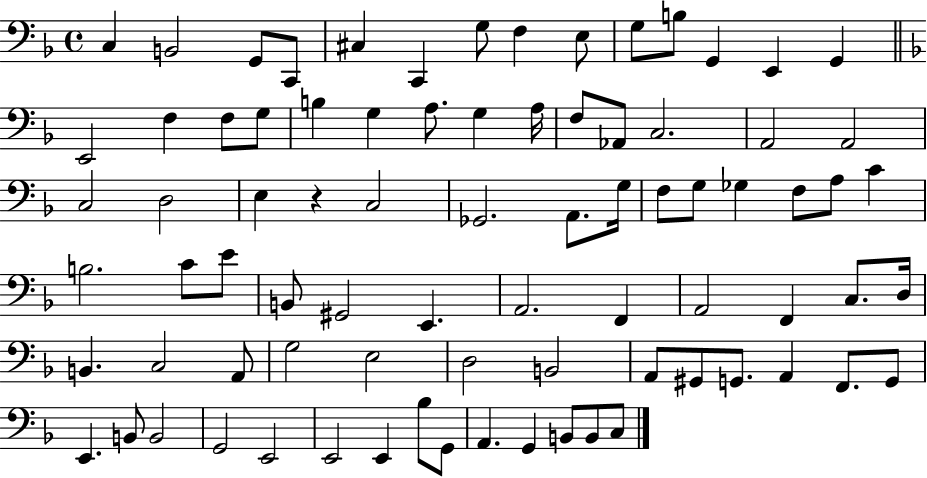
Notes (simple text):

C3/q B2/h G2/e C2/e C#3/q C2/q G3/e F3/q E3/e G3/e B3/e G2/q E2/q G2/q E2/h F3/q F3/e G3/e B3/q G3/q A3/e. G3/q A3/s F3/e Ab2/e C3/h. A2/h A2/h C3/h D3/h E3/q R/q C3/h Gb2/h. A2/e. G3/s F3/e G3/e Gb3/q F3/e A3/e C4/q B3/h. C4/e E4/e B2/e G#2/h E2/q. A2/h. F2/q A2/h F2/q C3/e. D3/s B2/q. C3/h A2/e G3/h E3/h D3/h B2/h A2/e G#2/e G2/e. A2/q F2/e. G2/e E2/q. B2/e B2/h G2/h E2/h E2/h E2/q Bb3/e G2/e A2/q. G2/q B2/e B2/e C3/e